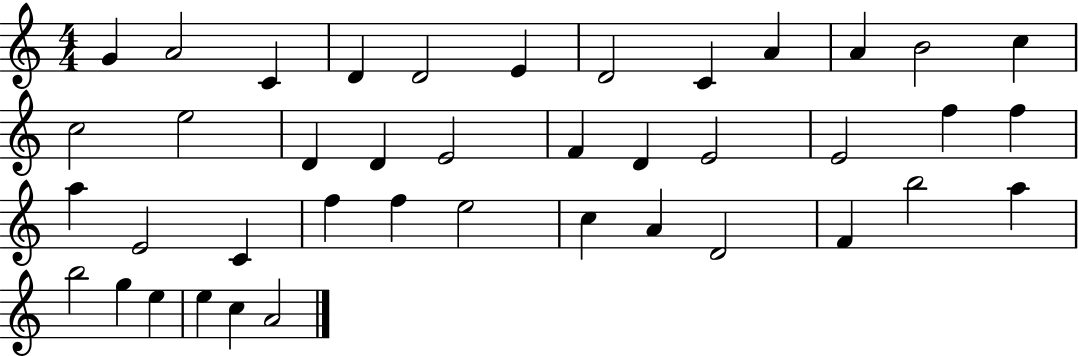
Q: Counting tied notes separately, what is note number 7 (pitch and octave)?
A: D4